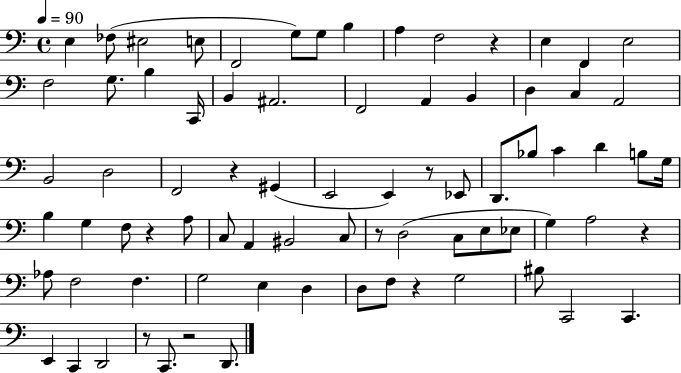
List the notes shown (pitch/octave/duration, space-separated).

E3/q Fb3/e E#3/h E3/e F2/h G3/e G3/e B3/q A3/q F3/h R/q E3/q F2/q E3/h F3/h G3/e. B3/q C2/s B2/q A#2/h. F2/h A2/q B2/q D3/q C3/q A2/h B2/h D3/h F2/h R/q G#2/q E2/h E2/q R/e Eb2/e D2/e. Bb3/e C4/q D4/q B3/e G3/s B3/q G3/q F3/e R/q A3/e C3/e A2/q B#2/h C3/e R/e D3/h C3/e E3/e Eb3/e G3/q A3/h R/q Ab3/e F3/h F3/q. G3/h E3/q D3/q D3/e F3/e R/q G3/h B#3/e C2/h C2/q. E2/q C2/q D2/h R/e C2/e. R/h D2/e.